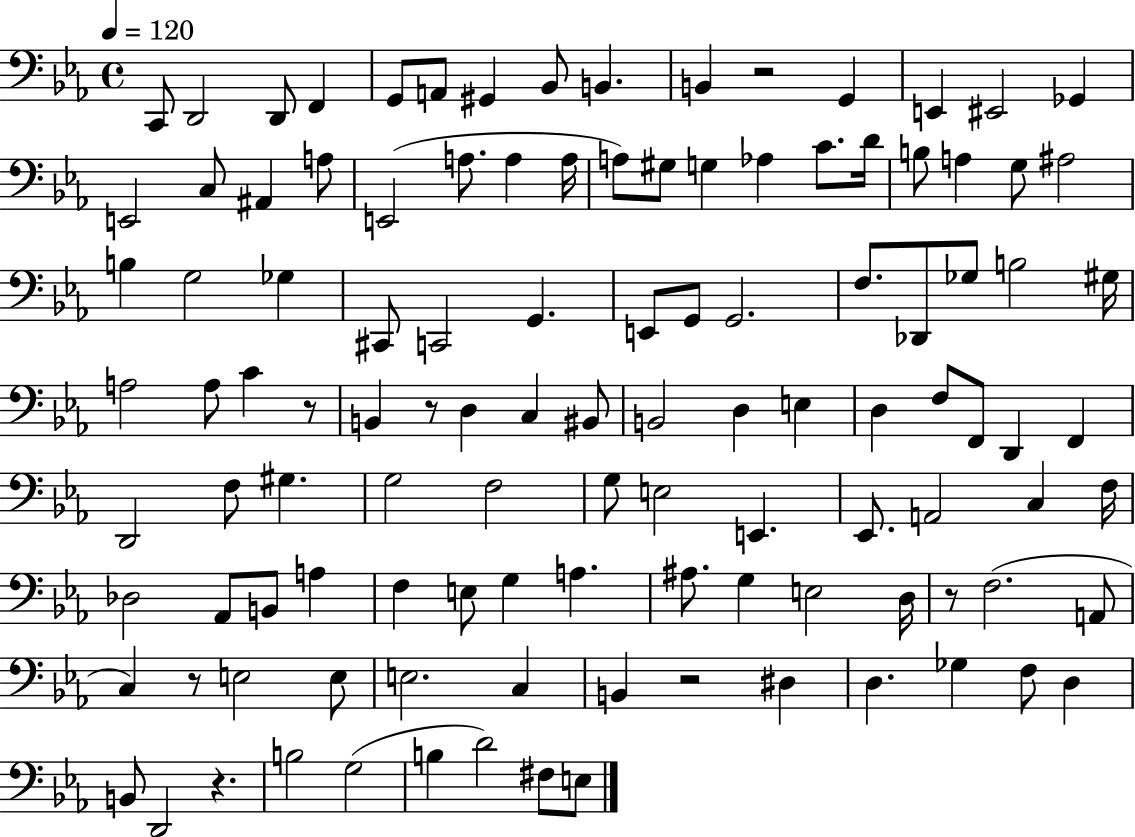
{
  \clef bass
  \time 4/4
  \defaultTimeSignature
  \key ees \major
  \tempo 4 = 120
  c,8 d,2 d,8 f,4 | g,8 a,8 gis,4 bes,8 b,4. | b,4 r2 g,4 | e,4 eis,2 ges,4 | \break e,2 c8 ais,4 a8 | e,2( a8. a4 a16 | a8) gis8 g4 aes4 c'8. d'16 | b8 a4 g8 ais2 | \break b4 g2 ges4 | cis,8 c,2 g,4. | e,8 g,8 g,2. | f8. des,8 ges8 b2 gis16 | \break a2 a8 c'4 r8 | b,4 r8 d4 c4 bis,8 | b,2 d4 e4 | d4 f8 f,8 d,4 f,4 | \break d,2 f8 gis4. | g2 f2 | g8 e2 e,4. | ees,8. a,2 c4 f16 | \break des2 aes,8 b,8 a4 | f4 e8 g4 a4. | ais8. g4 e2 d16 | r8 f2.( a,8 | \break c4) r8 e2 e8 | e2. c4 | b,4 r2 dis4 | d4. ges4 f8 d4 | \break b,8 d,2 r4. | b2 g2( | b4 d'2) fis8 e8 | \bar "|."
}